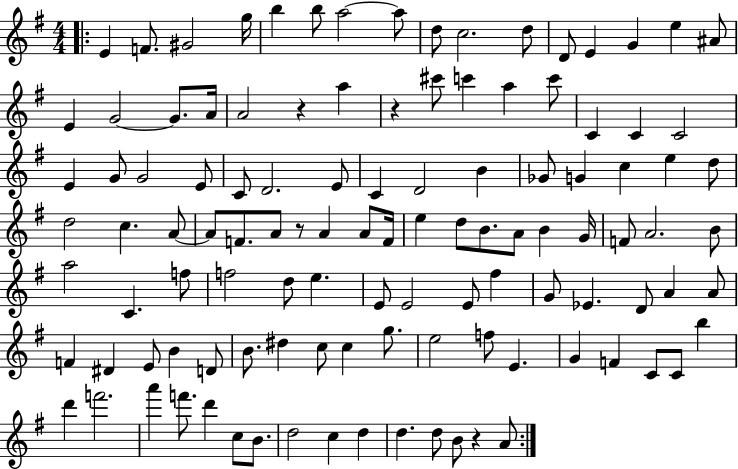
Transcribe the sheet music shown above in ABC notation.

X:1
T:
M:4/4
L:1/8
K:G
|: E2 =F3/2 ^G4 =g/2 | b2 b a4- a | d c6 d | D E2 G2 e2 ^A |
E2 G4- G3/2 A/2 | A4 z2 a2 | z2 ^c' =c'2 a2 =c' | C2 C2 C4 |
E2 G G4 E | C D6 E | C2 D4 B2 | _G =G2 c2 e2 d |
d4 c3 A- | A =F3/2 A z A2 A =F/2 | e2 d B3/2 A B2 G/2 | =F A6 B |
a4 C3 =f | =f4 d e3 | E E4 E f2 | G _E3 D A2 A |
=F2 ^D2 E B2 =D | B3/2 ^d2 c c2 g3/2 | e4 =f E3 | G2 =F2 C C b2 |
d'2 =f'6 | a'2 =f'3/2 d'2 c B3/2 | d4 c2 d2 | d3 d B z2 A :|